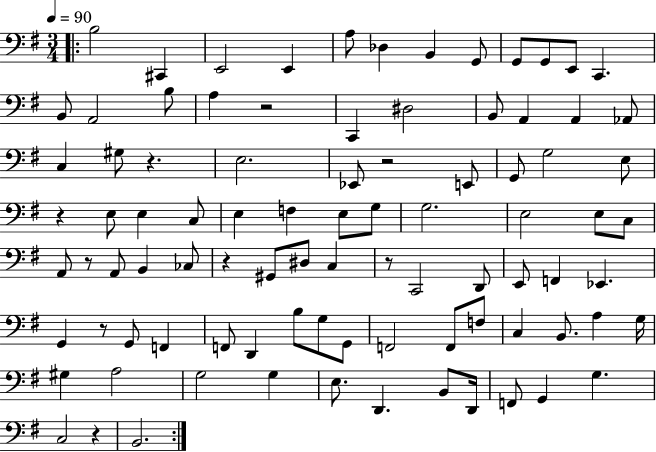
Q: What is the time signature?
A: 3/4